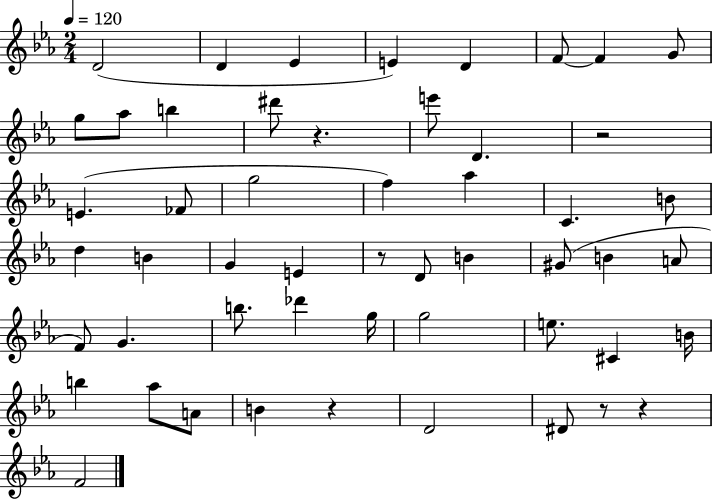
{
  \clef treble
  \numericTimeSignature
  \time 2/4
  \key ees \major
  \tempo 4 = 120
  d'2( | d'4 ees'4 | e'4) d'4 | f'8~ f'4 g'8 | \break g''8 aes''8 b''4 | dis'''8 r4. | e'''8 d'4. | r2 | \break e'4.( fes'8 | g''2 | f''4) aes''4 | c'4. b'8 | \break d''4 b'4 | g'4 e'4 | r8 d'8 b'4 | gis'8( b'4 a'8 | \break f'8) g'4. | b''8. des'''4 g''16 | g''2 | e''8. cis'4 b'16 | \break b''4 aes''8 a'8 | b'4 r4 | d'2 | dis'8 r8 r4 | \break f'2 | \bar "|."
}